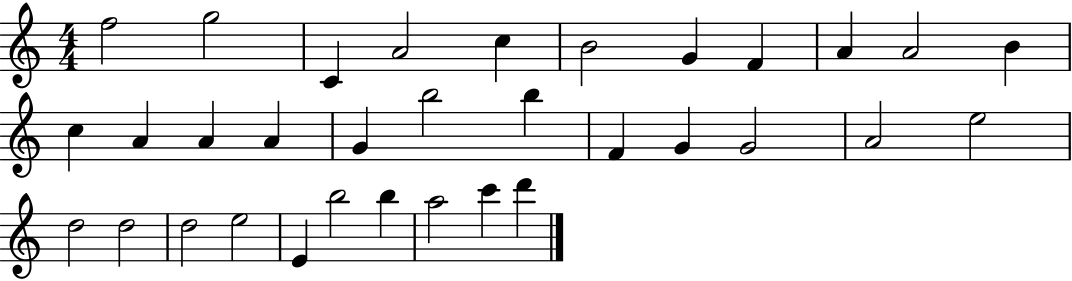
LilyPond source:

{
  \clef treble
  \numericTimeSignature
  \time 4/4
  \key c \major
  f''2 g''2 | c'4 a'2 c''4 | b'2 g'4 f'4 | a'4 a'2 b'4 | \break c''4 a'4 a'4 a'4 | g'4 b''2 b''4 | f'4 g'4 g'2 | a'2 e''2 | \break d''2 d''2 | d''2 e''2 | e'4 b''2 b''4 | a''2 c'''4 d'''4 | \break \bar "|."
}